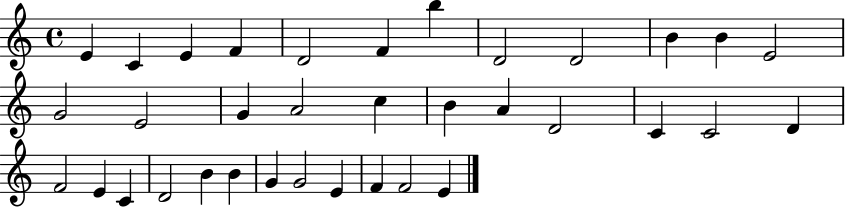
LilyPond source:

{
  \clef treble
  \time 4/4
  \defaultTimeSignature
  \key c \major
  e'4 c'4 e'4 f'4 | d'2 f'4 b''4 | d'2 d'2 | b'4 b'4 e'2 | \break g'2 e'2 | g'4 a'2 c''4 | b'4 a'4 d'2 | c'4 c'2 d'4 | \break f'2 e'4 c'4 | d'2 b'4 b'4 | g'4 g'2 e'4 | f'4 f'2 e'4 | \break \bar "|."
}